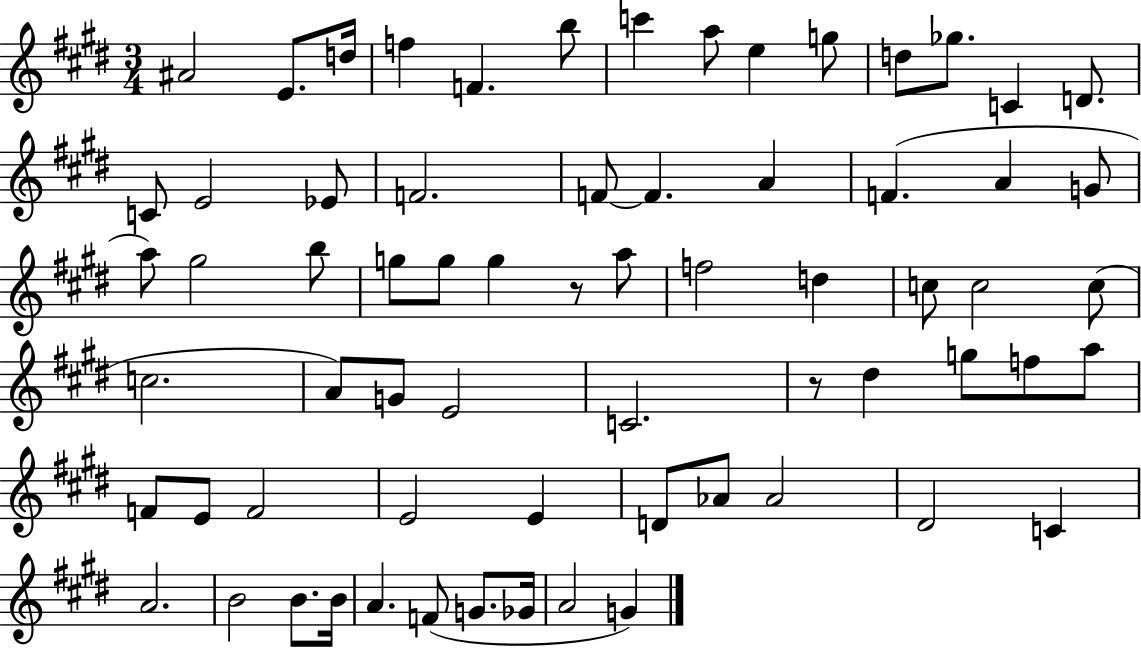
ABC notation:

X:1
T:
M:3/4
L:1/8
K:E
^A4 E3/2 =d/2 | =f2 =F3 b | =c'2 a e2 =g | =d _g3/2 =C2 =D3/2 |
=C E4 _E | =F6 | =F- =F3 A2 | (=F3 A2 =G |
a) g4 b | =g =g =g2 z a | =f4 =d2 | =c =c4 (=c |
=c6 | A) =G E4 | =C6 | z d2 =g =f a |
=F E =F4 | E4 E2 | =D _A _A4 | D4 =C2 |
A6 | B4 B3/2 B/2 | A3 (=F =G3/2 _G/2 | A4 =G2) |]